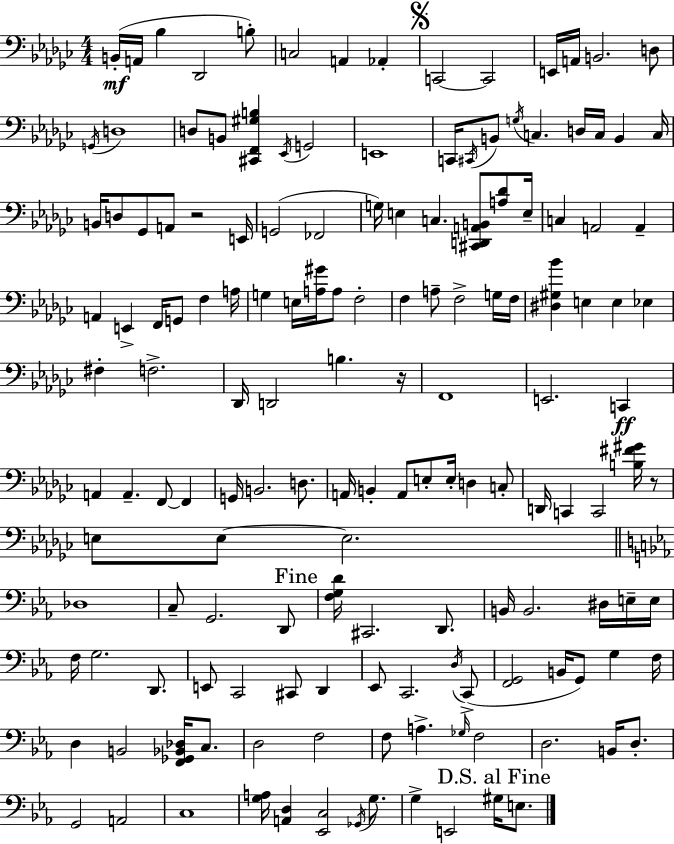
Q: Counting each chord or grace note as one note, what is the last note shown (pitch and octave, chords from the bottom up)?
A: E3